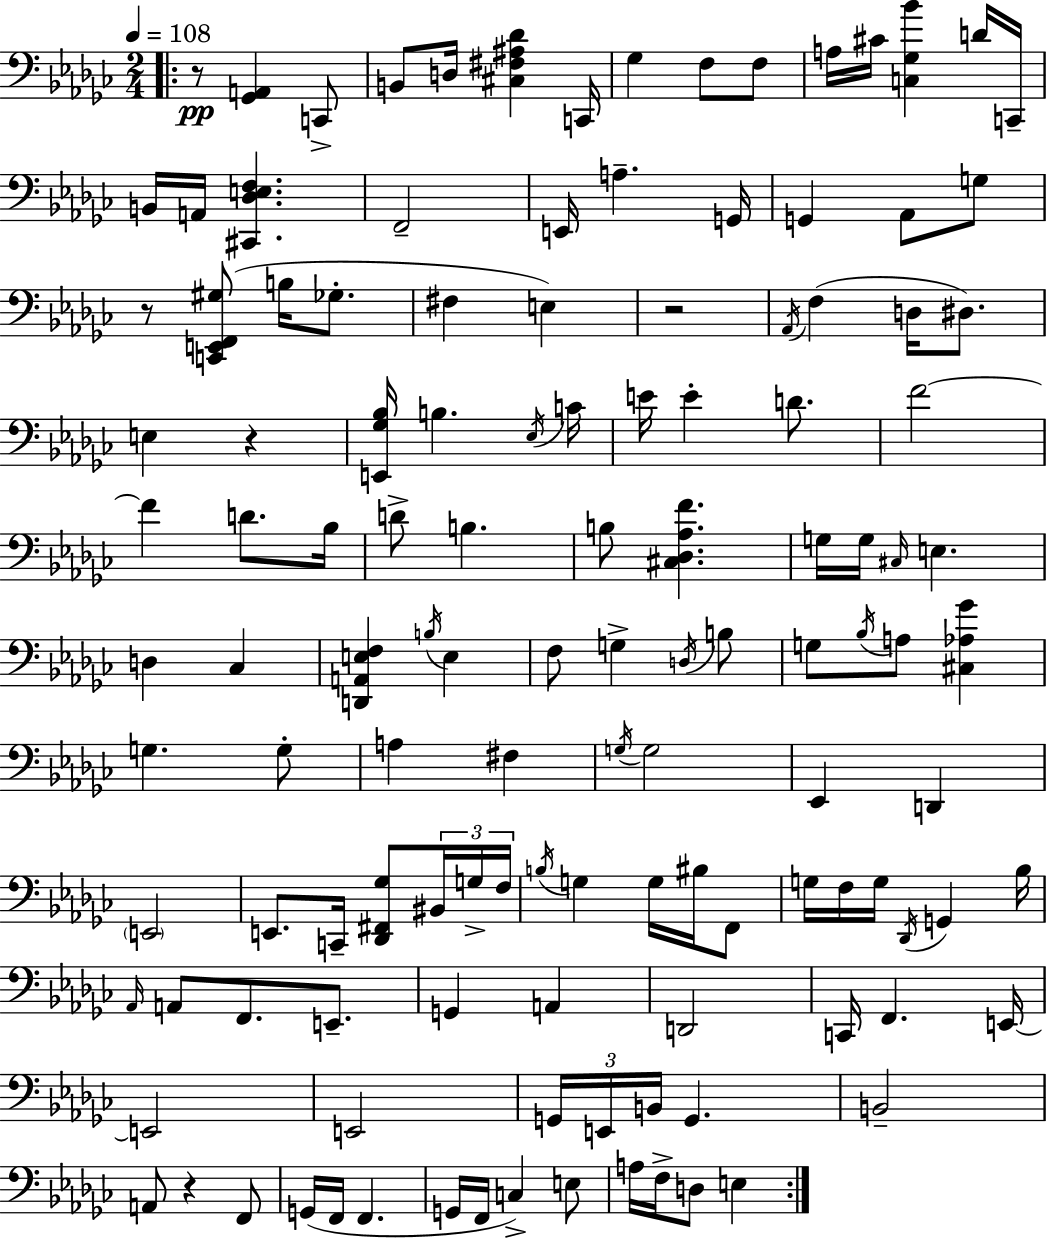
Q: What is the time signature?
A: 2/4